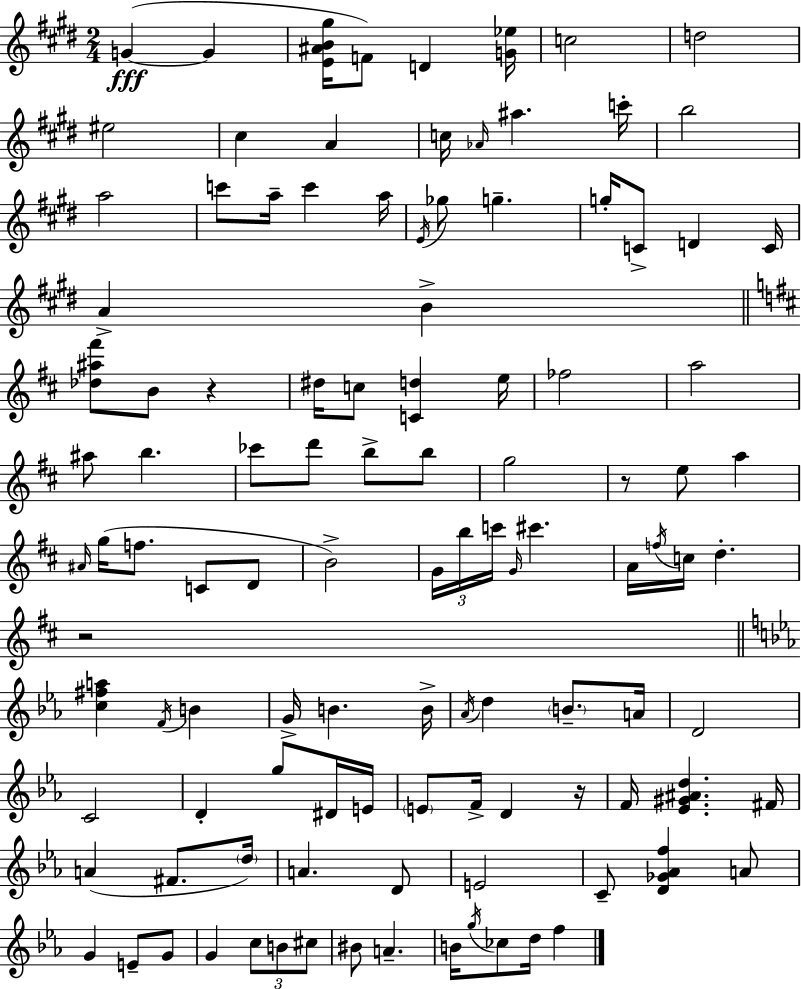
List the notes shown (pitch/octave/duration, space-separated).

G4/q G4/q [E4,A#4,B4,G#5]/s F4/e D4/q [G4,Eb5]/s C5/h D5/h E#5/h C#5/q A4/q C5/s {Ab4/s} A#5/q. C6/s B5/h A5/h C6/e A5/s C6/q A5/s {E4/s} Gb5/e G5/q. G5/s C4/e D4/q C4/s A4/q B4/q [Db5,A#5,F#6]/e B4/e R/q D#5/s C5/e [C4,D5]/q E5/s Fb5/h A5/h A#5/e B5/q. Cb6/e D6/e B5/e B5/e G5/h R/e E5/e A5/q {A#4/s} G5/s F5/e. C4/e D4/e B4/h 3(G4/s B5/s C6/s) {G4/s} C#6/q. A4/s {F5/s} C5/s D5/q. R/h [C5,F#5,A5]/q {F4/s} B4/q G4/s B4/q. B4/s {Ab4/s} D5/q B4/e. A4/s D4/h C4/h D4/q G5/e D#4/s E4/s E4/e F4/s D4/q R/s F4/s [Eb4,G#4,A#4,D5]/q. F#4/s A4/q F#4/e. D5/s A4/q. D4/e E4/h C4/e [D4,Gb4,Ab4,F5]/q A4/e G4/q E4/e G4/e G4/q 3(C5/e B4/e C#5/e) B#4/e A4/q. B4/s {G5/s} Cb5/e D5/s F5/q